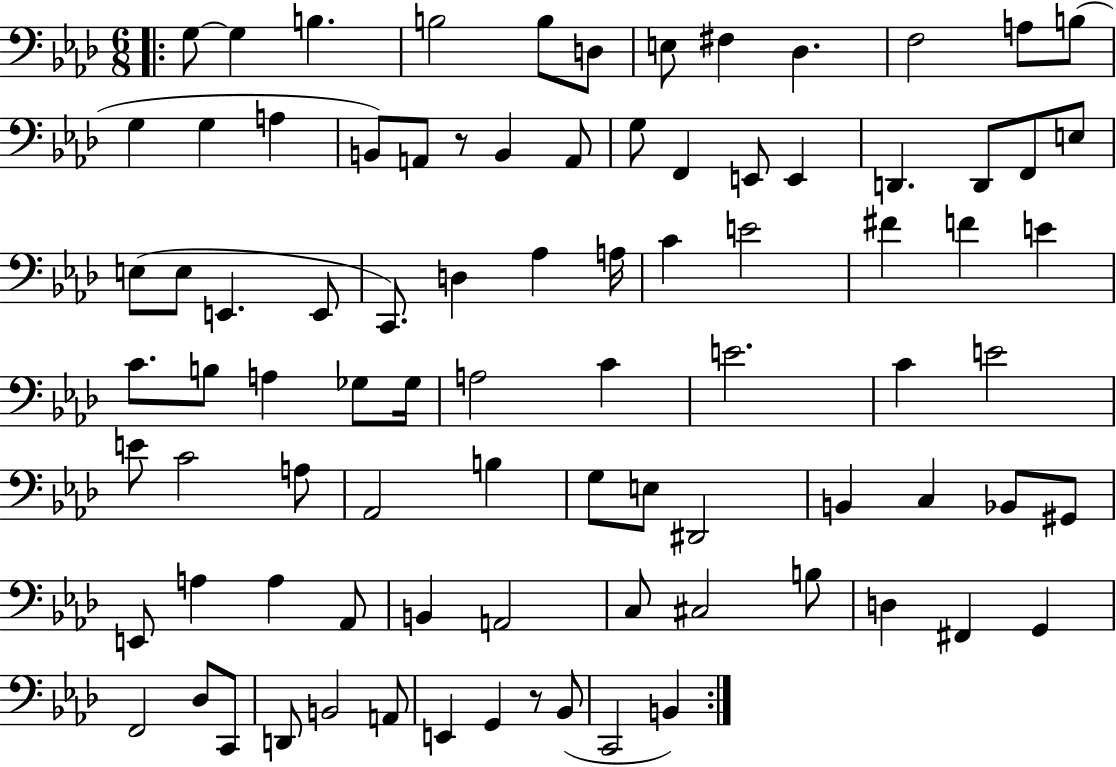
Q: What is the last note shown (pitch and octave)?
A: B2